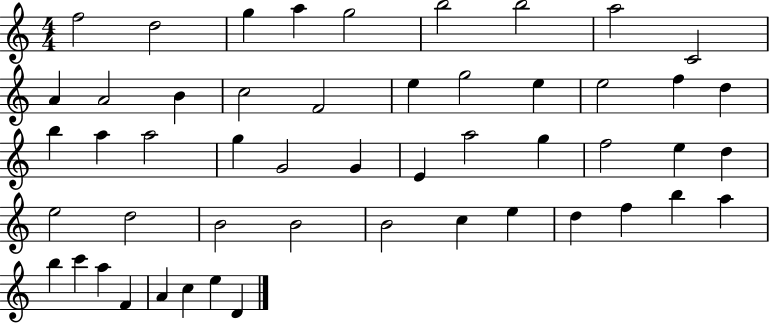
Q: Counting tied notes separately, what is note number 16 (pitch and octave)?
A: G5